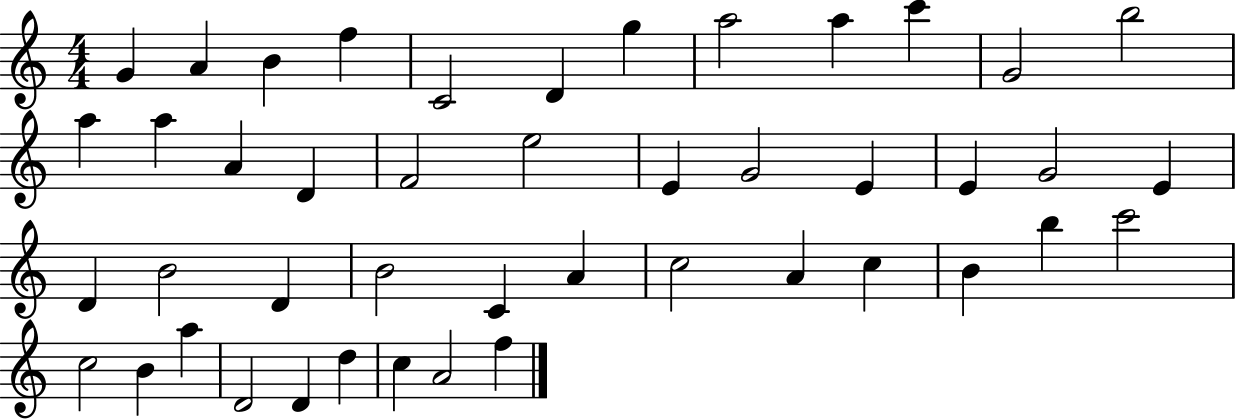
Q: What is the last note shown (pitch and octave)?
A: F5